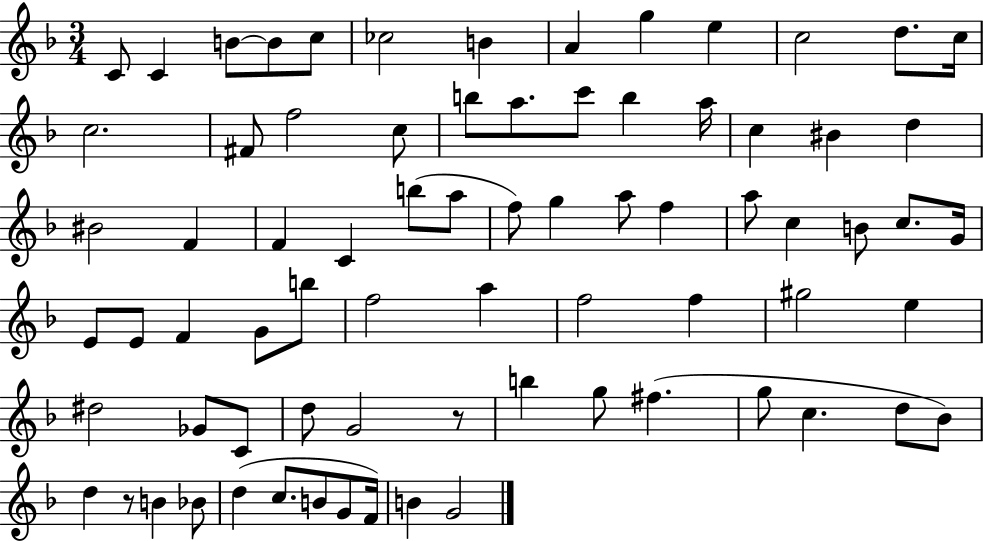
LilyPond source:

{
  \clef treble
  \numericTimeSignature
  \time 3/4
  \key f \major
  c'8 c'4 b'8~ b'8 c''8 | ces''2 b'4 | a'4 g''4 e''4 | c''2 d''8. c''16 | \break c''2. | fis'8 f''2 c''8 | b''8 a''8. c'''8 b''4 a''16 | c''4 bis'4 d''4 | \break bis'2 f'4 | f'4 c'4 b''8( a''8 | f''8) g''4 a''8 f''4 | a''8 c''4 b'8 c''8. g'16 | \break e'8 e'8 f'4 g'8 b''8 | f''2 a''4 | f''2 f''4 | gis''2 e''4 | \break dis''2 ges'8 c'8 | d''8 g'2 r8 | b''4 g''8 fis''4.( | g''8 c''4. d''8 bes'8) | \break d''4 r8 b'4 bes'8 | d''4( c''8. b'8 g'8 f'16) | b'4 g'2 | \bar "|."
}